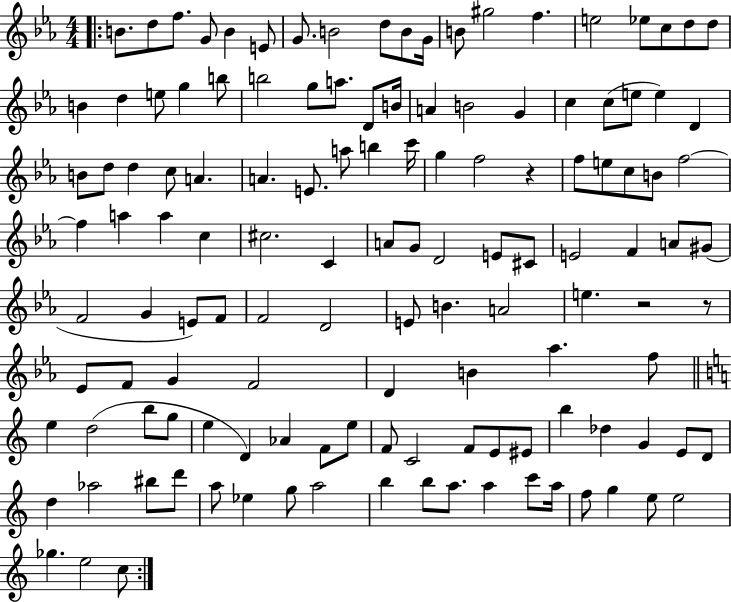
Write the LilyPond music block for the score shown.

{
  \clef treble
  \numericTimeSignature
  \time 4/4
  \key ees \major
  \repeat volta 2 { \bar ".|:" b'8. d''8 f''8. g'8 b'4 e'8 | g'8. b'2 d''8 b'8 g'16 | b'8 gis''2 f''4. | e''2 ees''8 c''8 d''8 d''8 | \break b'4 d''4 e''8 g''4 b''8 | b''2 g''8 a''8. d'8 b'16 | a'4 b'2 g'4 | c''4 c''8( e''8 e''4) d'4 | \break b'8 d''8 d''4 c''8 a'4. | a'4. e'8. a''8 b''4 c'''16 | g''4 f''2 r4 | f''8 e''8 c''8 b'8 f''2~ | \break f''4 a''4 a''4 c''4 | cis''2. c'4 | a'8 g'8 d'2 e'8 cis'8 | e'2 f'4 a'8 gis'8( | \break f'2 g'4 e'8) f'8 | f'2 d'2 | e'8 b'4. a'2 | e''4. r2 r8 | \break ees'8 f'8 g'4 f'2 | d'4 b'4 aes''4. f''8 | \bar "||" \break \key a \minor e''4 d''2( b''8 g''8 | e''4 d'4) aes'4 f'8 e''8 | f'8 c'2 f'8 e'8 eis'8 | b''4 des''4 g'4 e'8 d'8 | \break d''4 aes''2 bis''8 d'''8 | a''8 ees''4 g''8 a''2 | b''4 b''8 a''8. a''4 c'''8 a''16 | f''8 g''4 e''8 e''2 | \break ges''4. e''2 c''8 | }
}